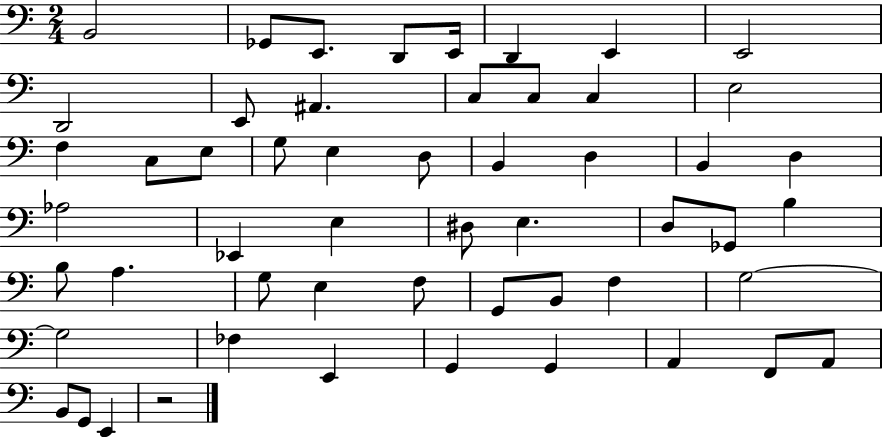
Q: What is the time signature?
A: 2/4